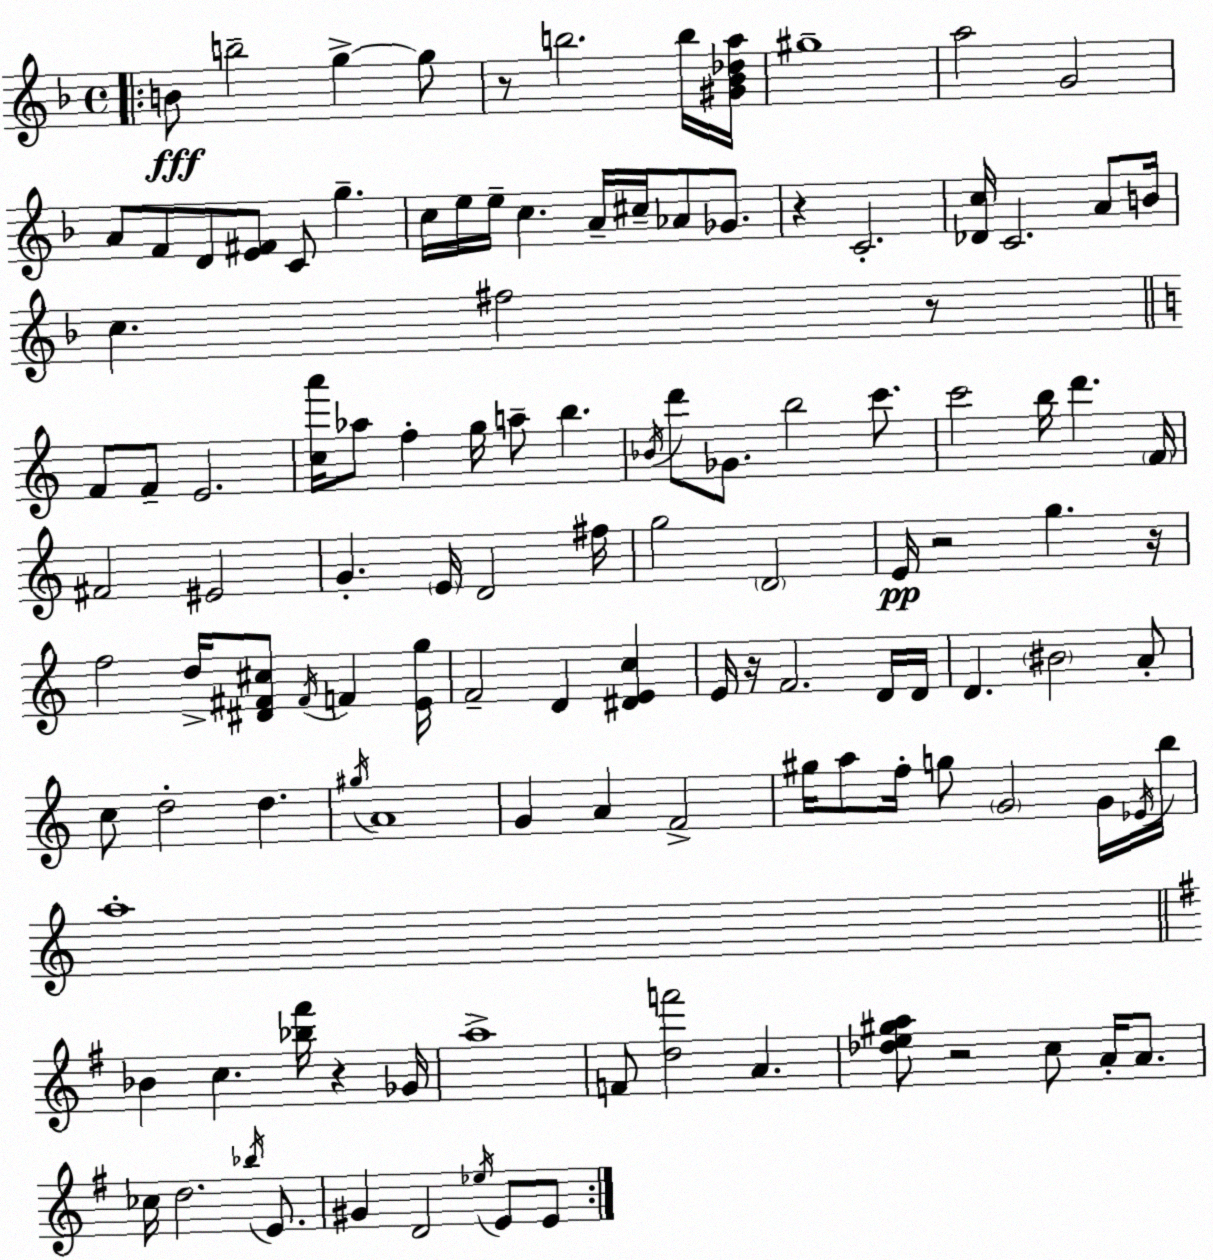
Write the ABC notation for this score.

X:1
T:
M:C
L:1/8
K:F
|: !fff!=B !tenuto!=b4 !accent!g2- g | z =b6 =b/2 [^G_B_da]/2 | !tenuto!^g8 | a4 G4 |
A F D [E^F] C !tenuto!g3 | c/2 e/2 !tenuto!e/2 c3 !tenuto!A/2 !tenuto!^c/2 _A _G3/2 | z2 .C6 | [_Dc]/2 C6 A =B/2 |
c3 ^f4 z ||
K:Am
F !tenuto!F E6 | [ca']/2 _a .f2 g/2 !tenuto!=a b3 | {/_B/2} d' _G3/2 =b4 c'3/2 | c'4 b/2 d'3 F/2 |
^F4 ^E4 | .G3 E/2 D4 ^f/2 | g4 D4 | !pp!E/2 z4 g3 z/2 |
f4 !accent!d/2 [^D^F^c] {/^F/2} =F2 [Eg]/2 | !tenuto!F4 D2 [^DEc]2 | E/2 z/2 F6 D/2 D/2 | D3 ^B4 .A |
c .d4 d3 | {/^g/2} A8 | G2 A2 !accent!F4 | ^g/2 a .f/2 =g =G4 =G/2 {/_E/2} b/2 |
.a8 ||
K:G
_B2 c3 [_bf']/2 z2 _G/2 | !accent!a8 | =F [d=f']4 A3 | [_de^ga] z4 c .A/2 A3/2 |
_c/2 d6 {/_b/2} E3/2 | ^G2 D4 {/_e/2} =E =E :|